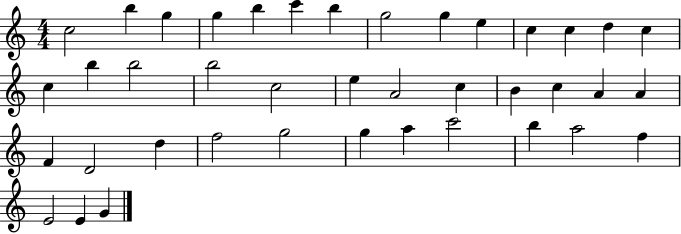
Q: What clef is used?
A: treble